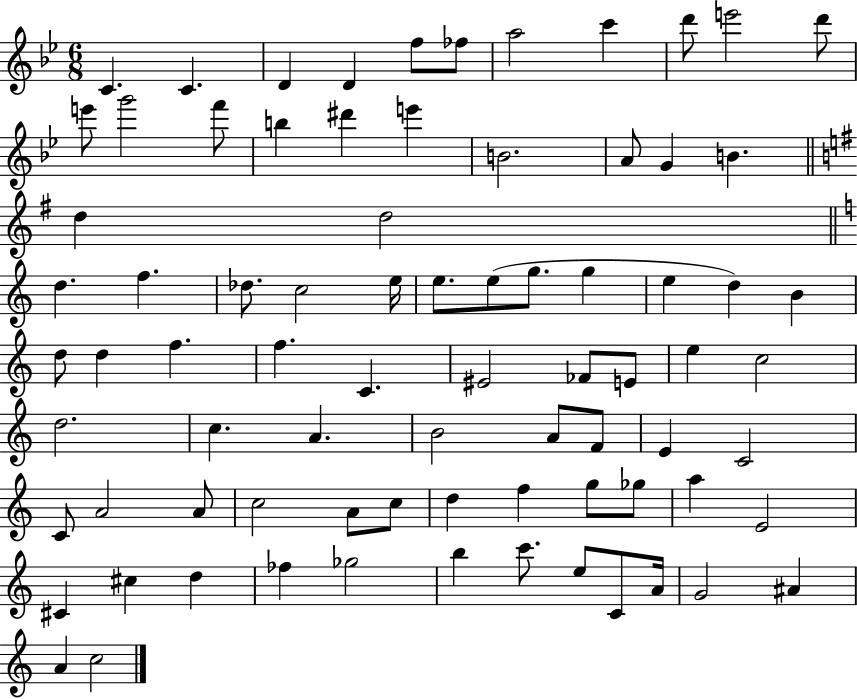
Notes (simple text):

C4/q. C4/q. D4/q D4/q F5/e Fb5/e A5/h C6/q D6/e E6/h D6/e E6/e G6/h F6/e B5/q D#6/q E6/q B4/h. A4/e G4/q B4/q. D5/q D5/h D5/q. F5/q. Db5/e. C5/h E5/s E5/e. E5/e G5/e. G5/q E5/q D5/q B4/q D5/e D5/q F5/q. F5/q. C4/q. E#4/h Fb4/e E4/e E5/q C5/h D5/h. C5/q. A4/q. B4/h A4/e F4/e E4/q C4/h C4/e A4/h A4/e C5/h A4/e C5/e D5/q F5/q G5/e Gb5/e A5/q E4/h C#4/q C#5/q D5/q Fb5/q Gb5/h B5/q C6/e. E5/e C4/e A4/s G4/h A#4/q A4/q C5/h